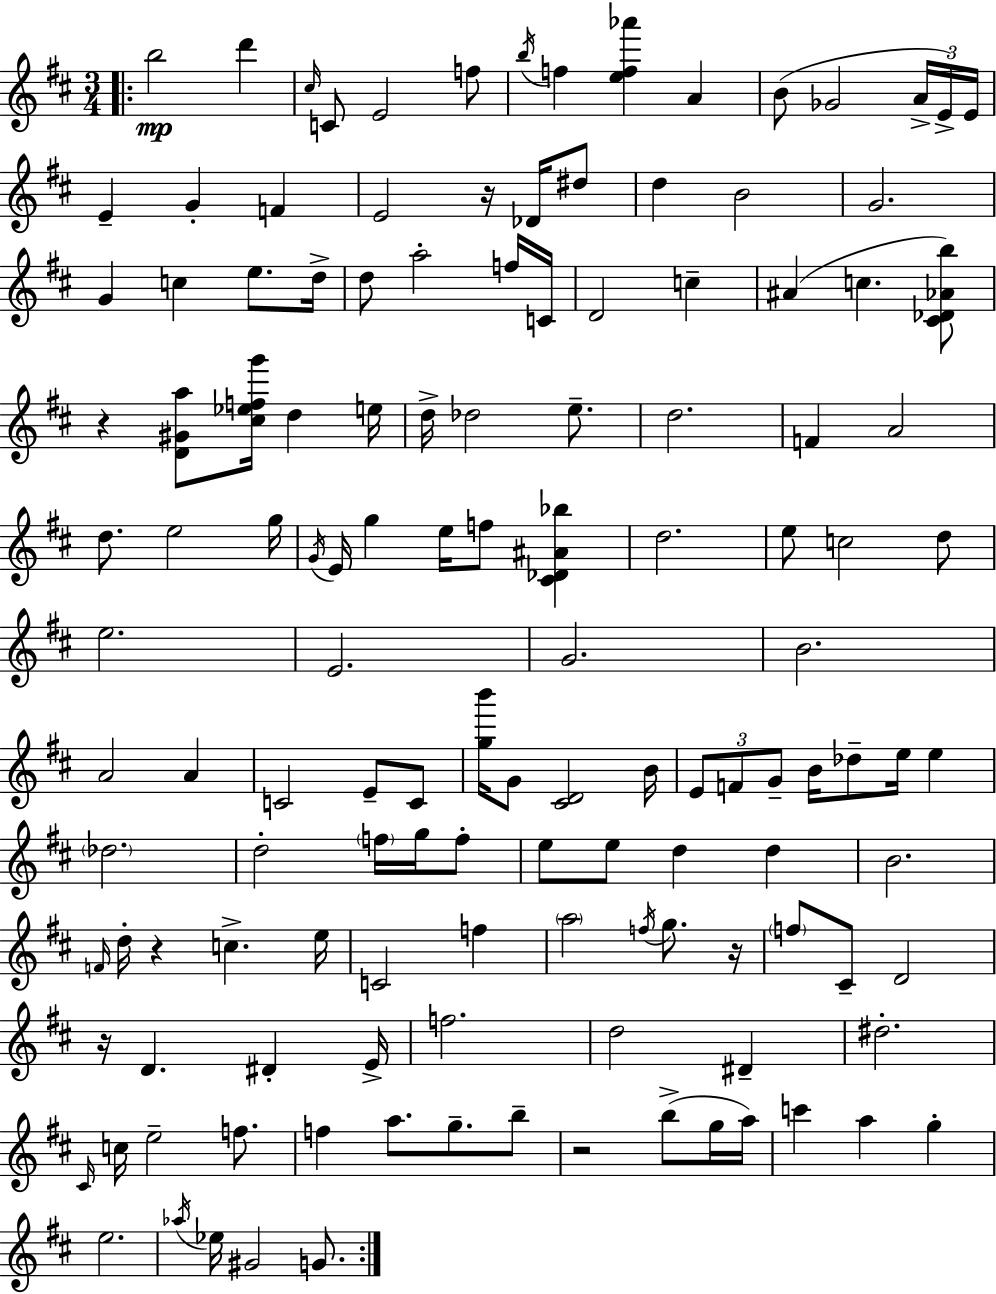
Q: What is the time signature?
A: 3/4